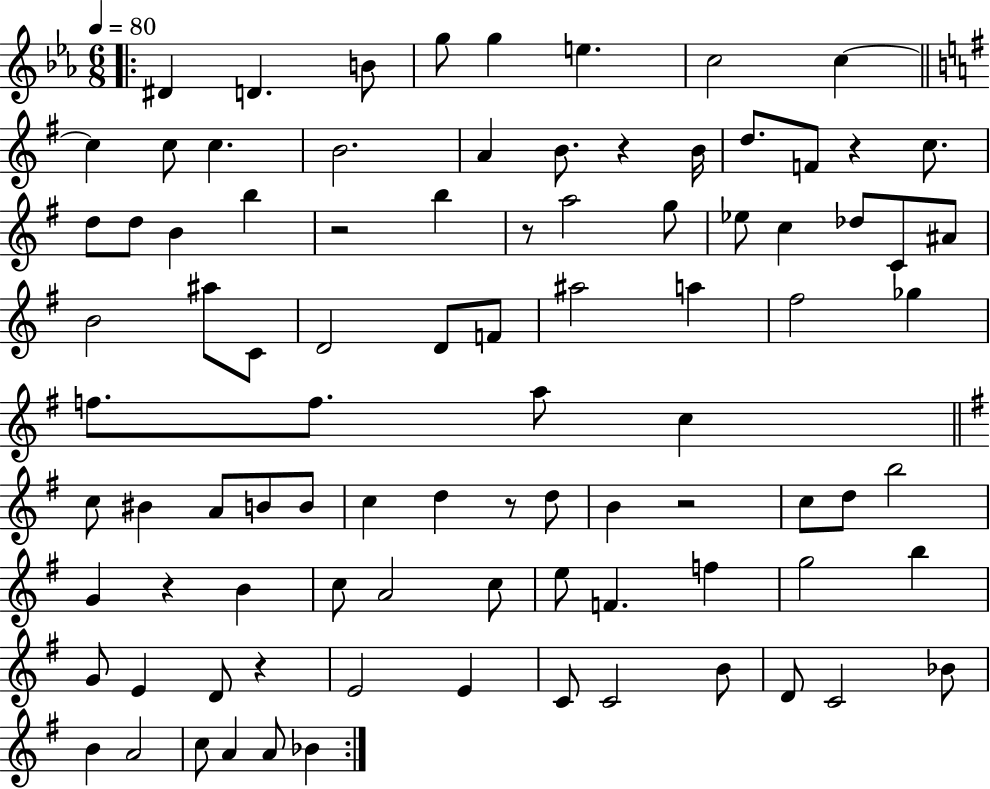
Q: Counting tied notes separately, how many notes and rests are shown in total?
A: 91